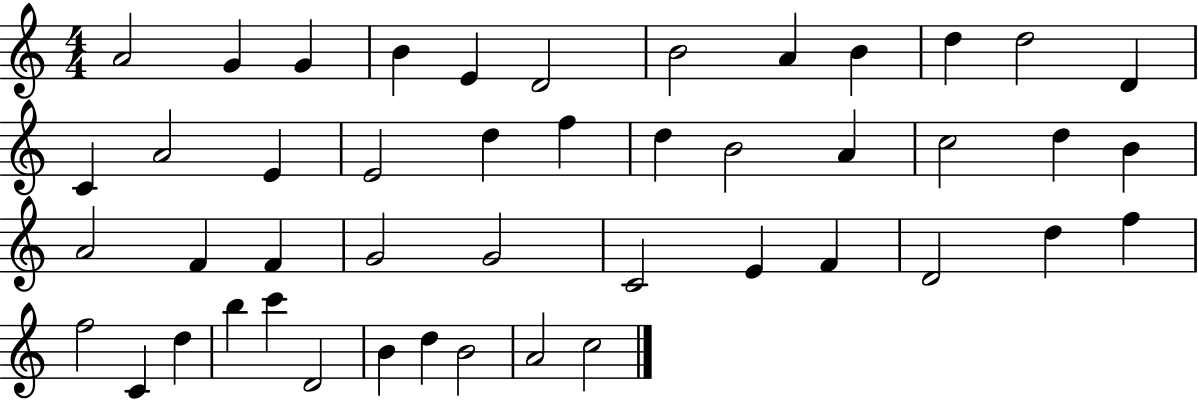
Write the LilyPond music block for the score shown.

{
  \clef treble
  \numericTimeSignature
  \time 4/4
  \key c \major
  a'2 g'4 g'4 | b'4 e'4 d'2 | b'2 a'4 b'4 | d''4 d''2 d'4 | \break c'4 a'2 e'4 | e'2 d''4 f''4 | d''4 b'2 a'4 | c''2 d''4 b'4 | \break a'2 f'4 f'4 | g'2 g'2 | c'2 e'4 f'4 | d'2 d''4 f''4 | \break f''2 c'4 d''4 | b''4 c'''4 d'2 | b'4 d''4 b'2 | a'2 c''2 | \break \bar "|."
}